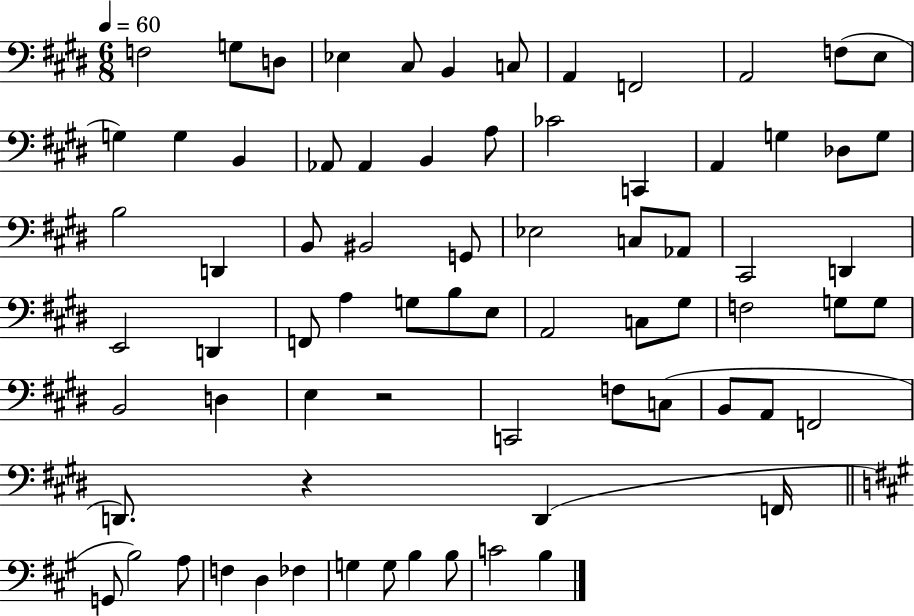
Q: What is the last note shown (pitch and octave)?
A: B3